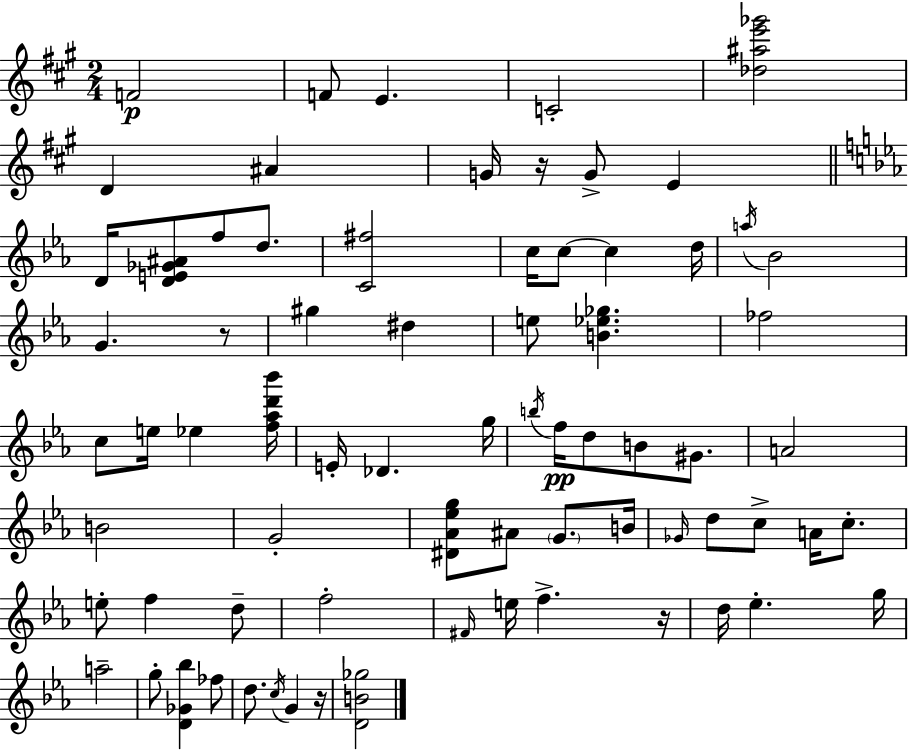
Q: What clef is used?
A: treble